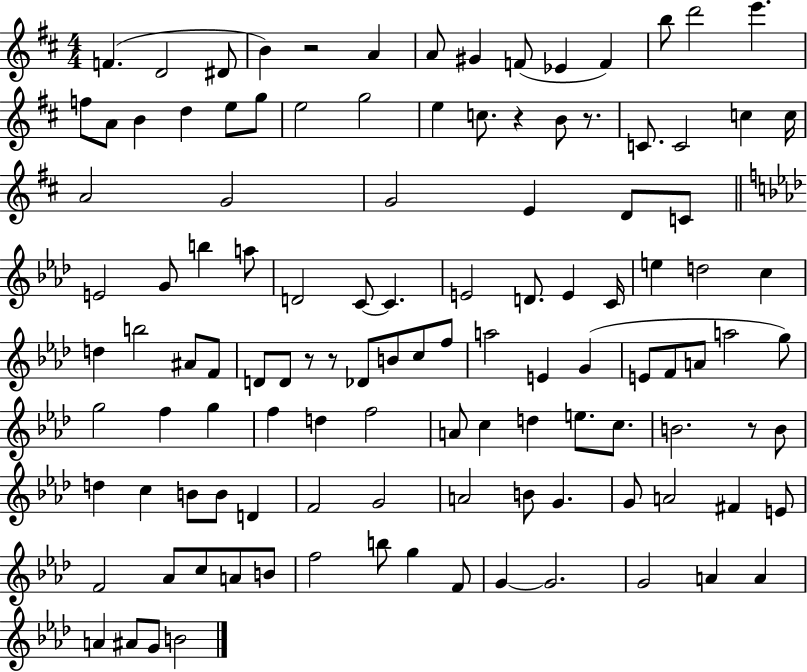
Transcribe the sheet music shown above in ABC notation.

X:1
T:
M:4/4
L:1/8
K:D
(=F3 D4 ^D | B2) z4 A2 | A ^G2 (=F _E2 =F2) | b d'4 e'3 |
=f A B2 d2 e g | e4 g4 | e2 =c3/2 z2 B z3/2 | =C3/2 =C4 =c2 =c/2 |
A4 G4 | G4 E2 D =C ||
K:Ab
=E4 G =b2 =a | =D4 C- C3 | =E4 =D3/2 =E2 C/2 | =e2 =d4 c2 |
=d2 =b4 ^A F | =D =D z z _D =B c f | =a4 =E2 (G2 | =E F =A =a4 g) |
g4 f2 g2 | f2 =d2 f4 | =A c2 =d2 =e3/2 c3/2 | =B6 z =B |
=d2 c2 =B =B =D2 | F4 G4 | =A4 =B G3 | G =A4 ^F2 =E |
F4 A c =A =B | f4 =b g2 F | G2- G6 | G4 =A2 =A2 |
=A2 ^A G =B4 |]